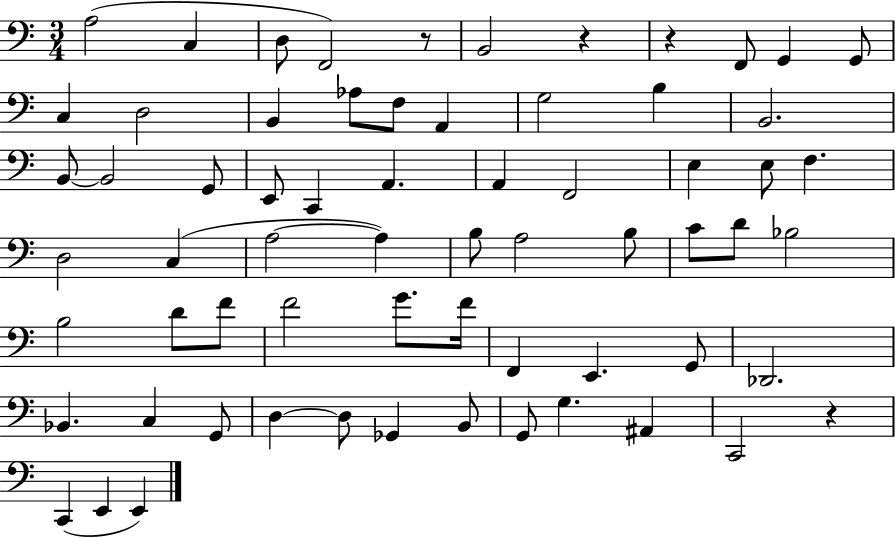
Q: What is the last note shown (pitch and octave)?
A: E2